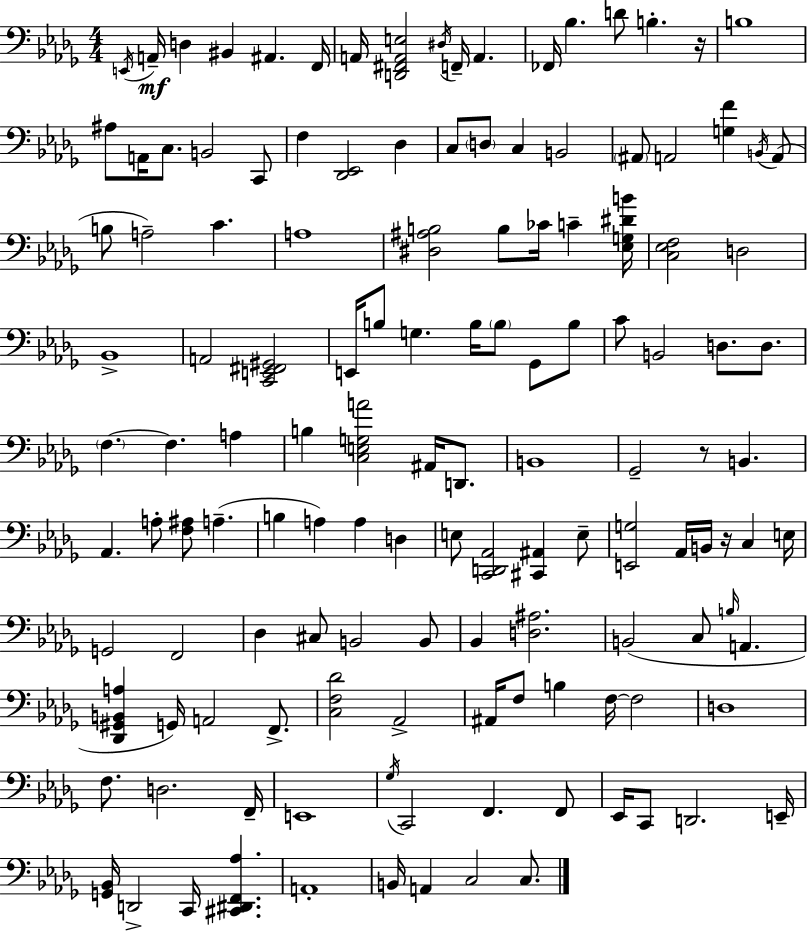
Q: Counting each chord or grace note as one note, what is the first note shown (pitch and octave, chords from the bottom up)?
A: E2